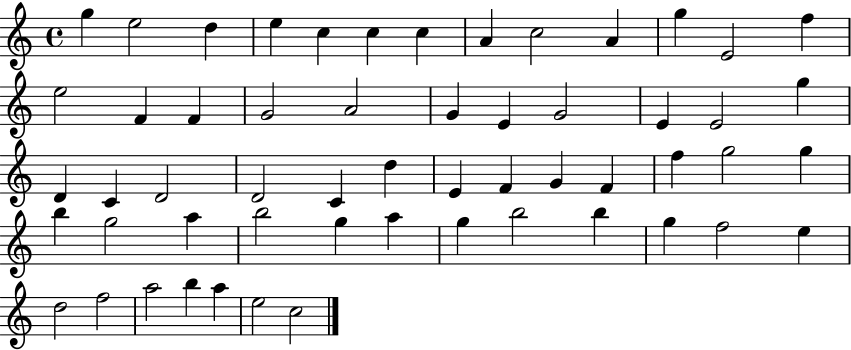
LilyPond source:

{
  \clef treble
  \time 4/4
  \defaultTimeSignature
  \key c \major
  g''4 e''2 d''4 | e''4 c''4 c''4 c''4 | a'4 c''2 a'4 | g''4 e'2 f''4 | \break e''2 f'4 f'4 | g'2 a'2 | g'4 e'4 g'2 | e'4 e'2 g''4 | \break d'4 c'4 d'2 | d'2 c'4 d''4 | e'4 f'4 g'4 f'4 | f''4 g''2 g''4 | \break b''4 g''2 a''4 | b''2 g''4 a''4 | g''4 b''2 b''4 | g''4 f''2 e''4 | \break d''2 f''2 | a''2 b''4 a''4 | e''2 c''2 | \bar "|."
}